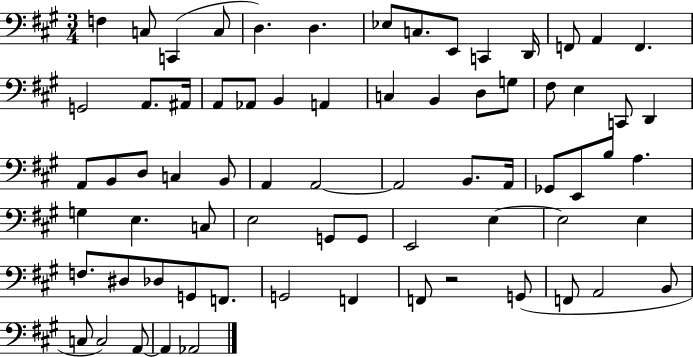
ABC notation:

X:1
T:
M:3/4
L:1/8
K:A clef=bass
=F,2 =C, (=C,,2 =C, | D,3) D,3 | _E, =C,3/2 =E,, =C,,2 D,,/2 | =F,, A,,2 =F,,3 |
=G,,4 A,,3/2 ^A,,/2 | A,, _A,, B,,2 =A,,2 | =C,2 B,,2 D, =G, | F, E,2 =C,, D,,2 |
A,, B,, D, =C,2 B,, | A,,2 A,,4- | A,,4 B,,3/2 A,,/2 | _G,, E,, B, A,3 |
=G,2 E,3 =C, | E,4 =G,, =G,, | E,,4 E,2- | E,4 E,2 |
=F,3/2 ^D, _D, =G,, =F,,3/2 | =G,,4 =F,,2 | =F,, z4 (=G,, | =F,, A,,4 B,, |
=C, =C,4) A,,- | A,,2 _A,,4 |]